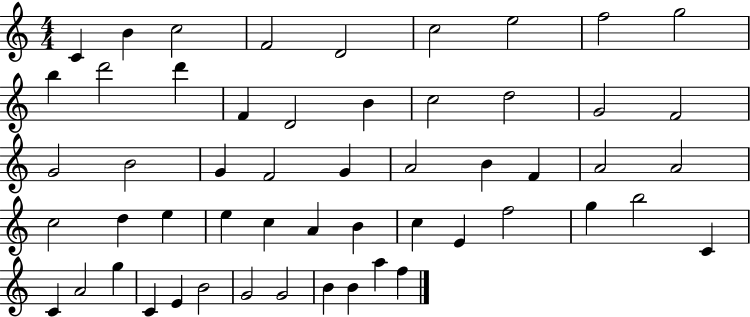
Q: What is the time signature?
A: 4/4